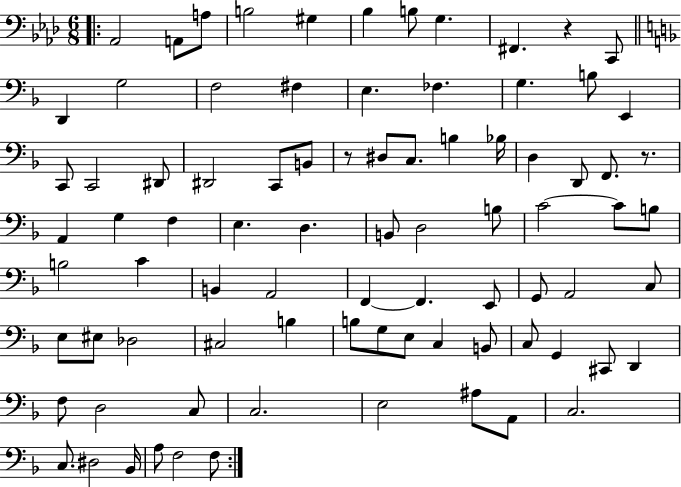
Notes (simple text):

Ab2/h A2/e A3/e B3/h G#3/q Bb3/q B3/e G3/q. F#2/q. R/q C2/e D2/q G3/h F3/h F#3/q E3/q. Fb3/q. G3/q. B3/e E2/q C2/e C2/h D#2/e D#2/h C2/e B2/e R/e D#3/e C3/e. B3/q Bb3/s D3/q D2/e F2/e. R/e. A2/q G3/q F3/q E3/q. D3/q. B2/e D3/h B3/e C4/h C4/e B3/e B3/h C4/q B2/q A2/h F2/q F2/q. E2/e G2/e A2/h C3/e E3/e E#3/e Db3/h C#3/h B3/q B3/e G3/e E3/e C3/q B2/e C3/e G2/q C#2/e D2/q F3/e D3/h C3/e C3/h. E3/h A#3/e A2/e C3/h. C3/e. D#3/h Bb2/s A3/e F3/h F3/e